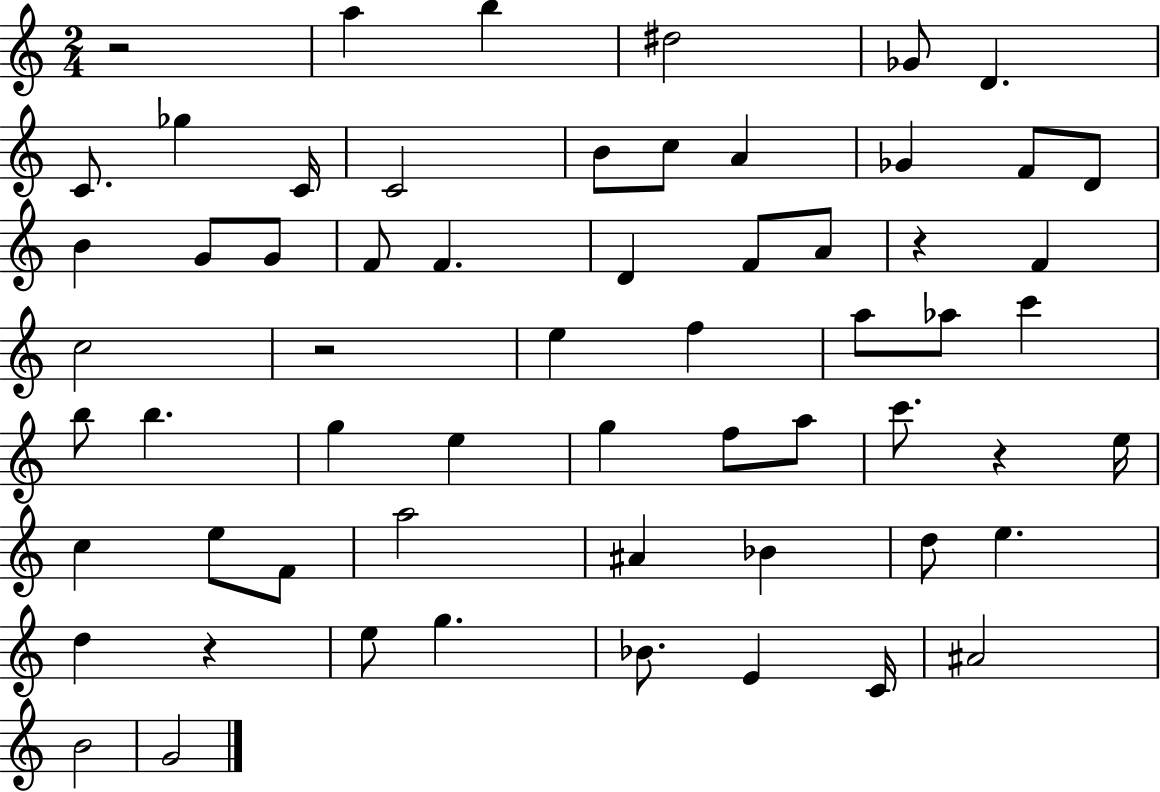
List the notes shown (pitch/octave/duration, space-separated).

R/h A5/q B5/q D#5/h Gb4/e D4/q. C4/e. Gb5/q C4/s C4/h B4/e C5/e A4/q Gb4/q F4/e D4/e B4/q G4/e G4/e F4/e F4/q. D4/q F4/e A4/e R/q F4/q C5/h R/h E5/q F5/q A5/e Ab5/e C6/q B5/e B5/q. G5/q E5/q G5/q F5/e A5/e C6/e. R/q E5/s C5/q E5/e F4/e A5/h A#4/q Bb4/q D5/e E5/q. D5/q R/q E5/e G5/q. Bb4/e. E4/q C4/s A#4/h B4/h G4/h